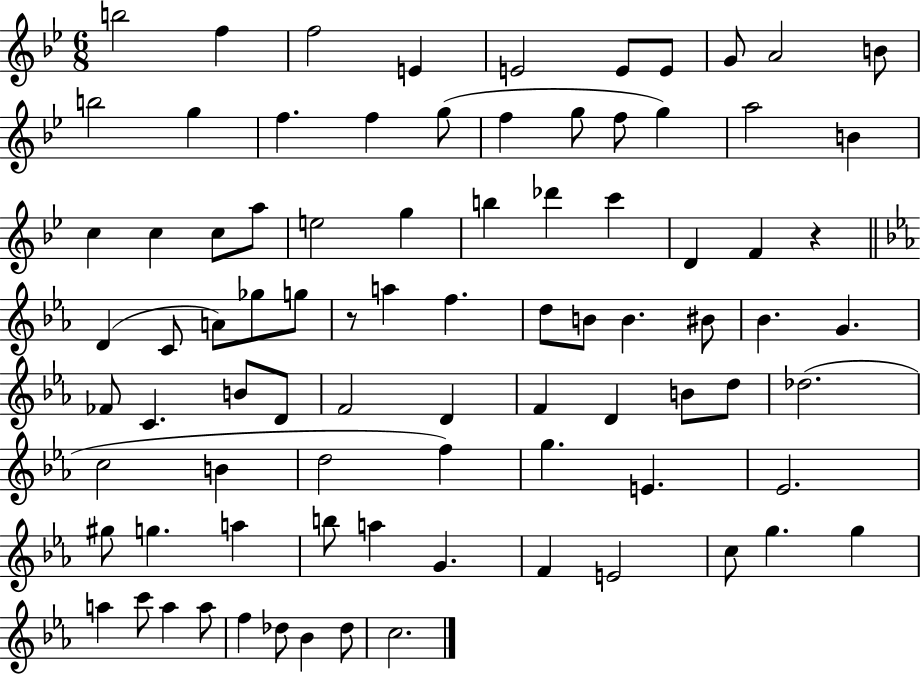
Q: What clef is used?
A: treble